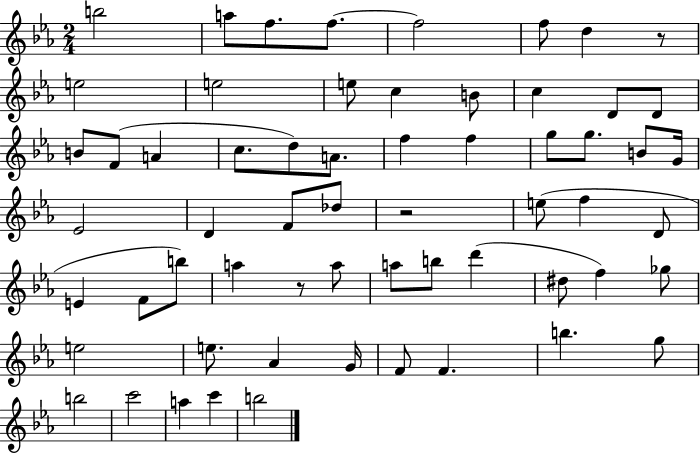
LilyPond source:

{
  \clef treble
  \numericTimeSignature
  \time 2/4
  \key ees \major
  b''2 | a''8 f''8. f''8.~ | f''2 | f''8 d''4 r8 | \break e''2 | e''2 | e''8 c''4 b'8 | c''4 d'8 d'8 | \break b'8 f'8( a'4 | c''8. d''8) a'8. | f''4 f''4 | g''8 g''8. b'8 g'16 | \break ees'2 | d'4 f'8 des''8 | r2 | e''8( f''4 d'8 | \break e'4 f'8 b''8) | a''4 r8 a''8 | a''8 b''8 d'''4( | dis''8 f''4) ges''8 | \break e''2 | e''8. aes'4 g'16 | f'8 f'4. | b''4. g''8 | \break b''2 | c'''2 | a''4 c'''4 | b''2 | \break \bar "|."
}